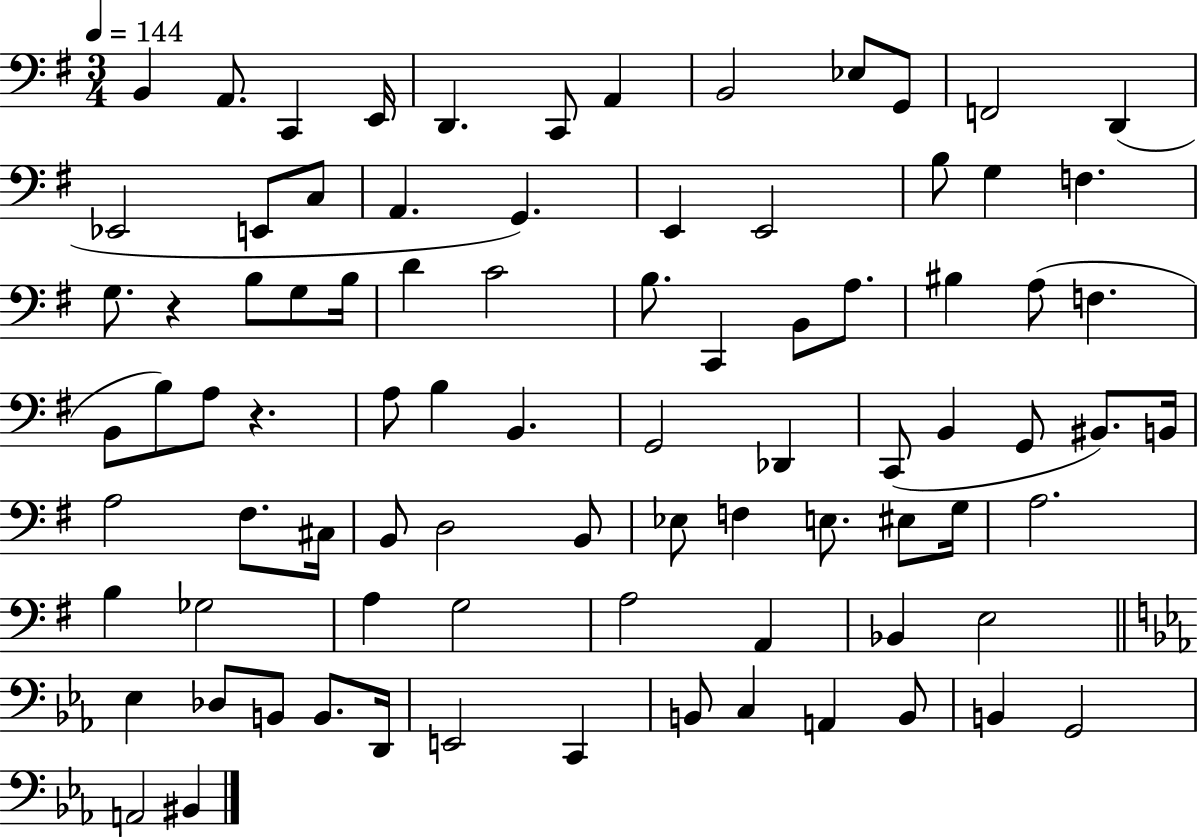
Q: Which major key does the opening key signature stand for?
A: G major